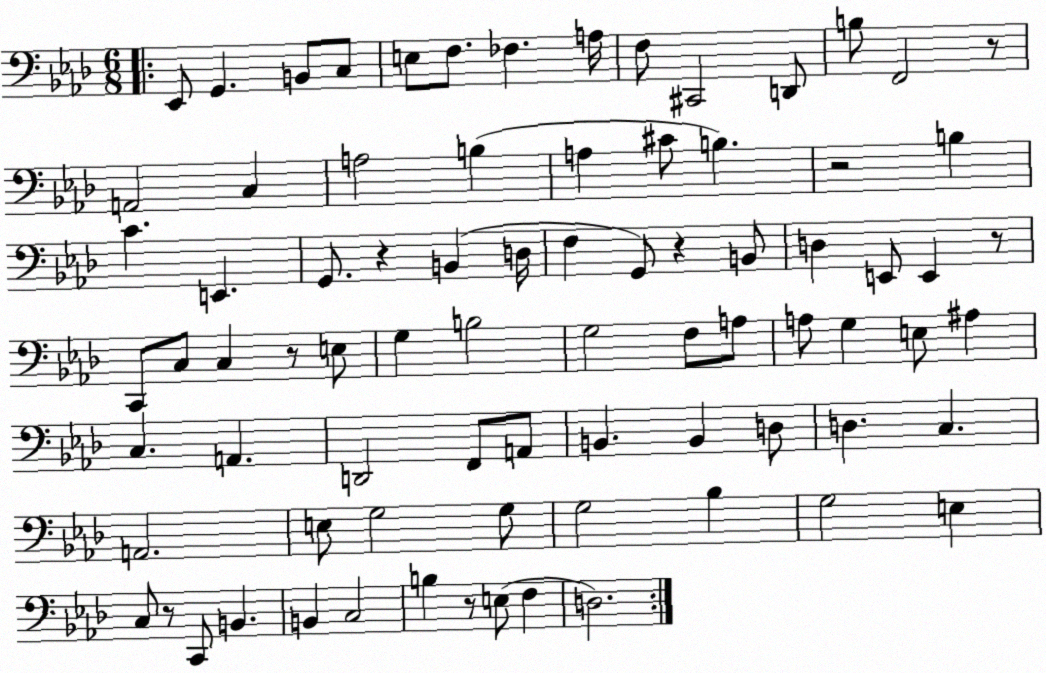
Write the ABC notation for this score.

X:1
T:
M:6/8
L:1/8
K:Ab clef=bass
|: E,, G,,3 =B,, C, | =E, F,3/2 _F,3 =A,/2 | F, ^C,,4 =D,, | =B, F,,4 z |
=A,,4 C,2 | =A,4 (=B,2 | =A,2 ^C =B,3) | z4 =B,2 |
C3 =E,,3 | G,,3/2 z2 (=B,,2 =D,/2 | F,2 G,,) z2 =B,, | =D,2 =E,, =E,,2 z |
C,, C, C,2 z =E, | G,2 =B,4 | G,4 F, =A, | =A, G,2 =E, ^A,2 |
C,3 =A,,3 | =D,,4 F,, =A,, | =B,,3 =B,,2 =D, | =D,3 C,3 |
=A,,6 | =E, G,4 G, | G,4 B,2 | G,4 =E,2 |
C, z C,, =B,,3 | =B,,2 C,4 | =B,2 z (=E, F,2 | =D,6) :|